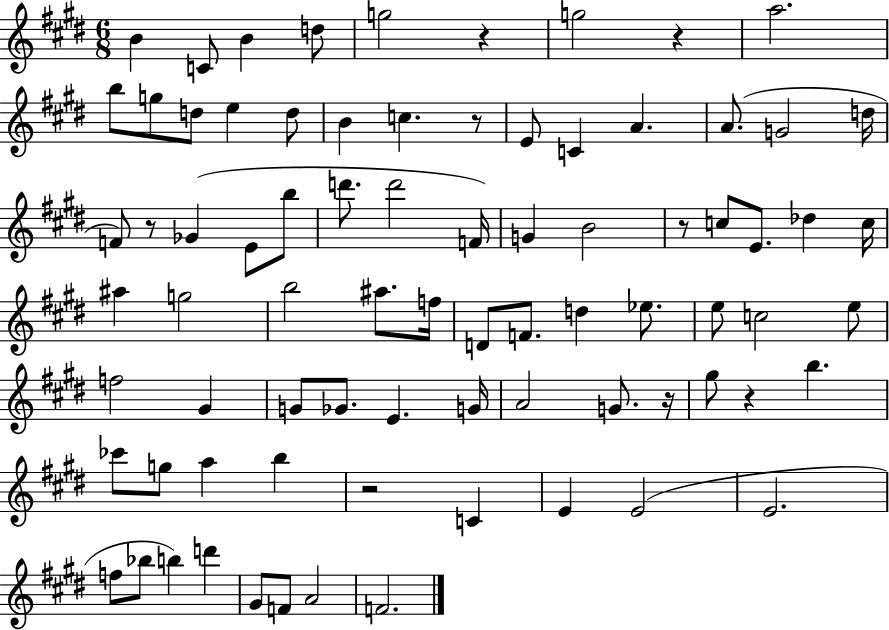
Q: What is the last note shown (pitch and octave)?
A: F4